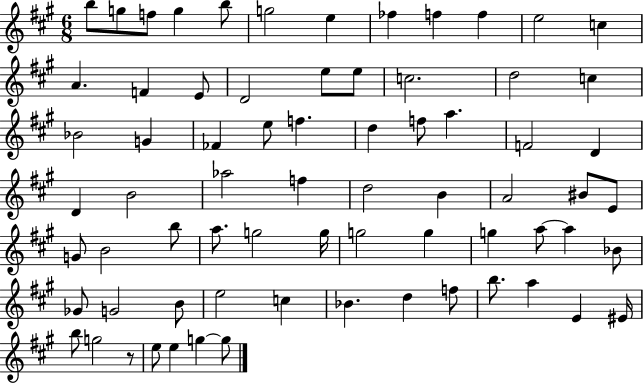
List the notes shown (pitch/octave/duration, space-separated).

B5/e G5/e F5/e G5/q B5/e G5/h E5/q Fb5/q F5/q F5/q E5/h C5/q A4/q. F4/q E4/e D4/h E5/e E5/e C5/h. D5/h C5/q Bb4/h G4/q Fb4/q E5/e F5/q. D5/q F5/e A5/q. F4/h D4/q D4/q B4/h Ab5/h F5/q D5/h B4/q A4/h B#4/e E4/e G4/e B4/h B5/e A5/e. G5/h G5/s G5/h G5/q G5/q A5/e A5/q Bb4/e Gb4/e G4/h B4/e E5/h C5/q Bb4/q. D5/q F5/e B5/e. A5/q E4/q E#4/s B5/e G5/h R/e E5/e E5/q G5/q G5/e